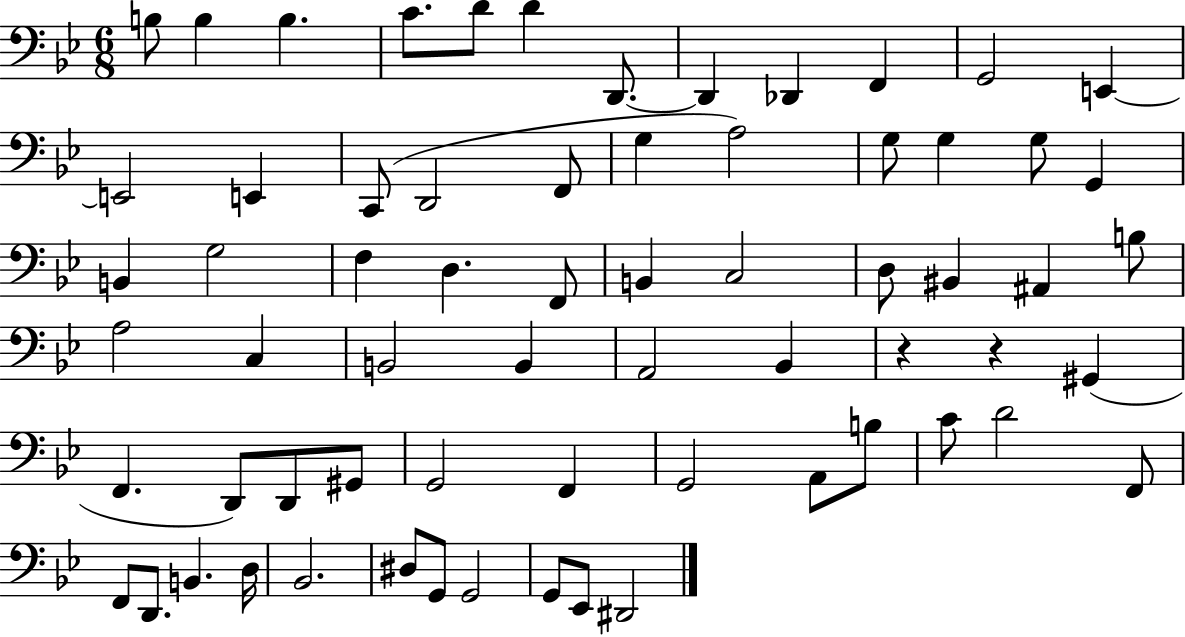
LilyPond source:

{
  \clef bass
  \numericTimeSignature
  \time 6/8
  \key bes \major
  b8 b4 b4. | c'8. d'8 d'4 d,8.~ | d,4 des,4 f,4 | g,2 e,4~ | \break e,2 e,4 | c,8( d,2 f,8 | g4 a2) | g8 g4 g8 g,4 | \break b,4 g2 | f4 d4. f,8 | b,4 c2 | d8 bis,4 ais,4 b8 | \break a2 c4 | b,2 b,4 | a,2 bes,4 | r4 r4 gis,4( | \break f,4. d,8) d,8 gis,8 | g,2 f,4 | g,2 a,8 b8 | c'8 d'2 f,8 | \break f,8 d,8. b,4. d16 | bes,2. | dis8 g,8 g,2 | g,8 ees,8 dis,2 | \break \bar "|."
}